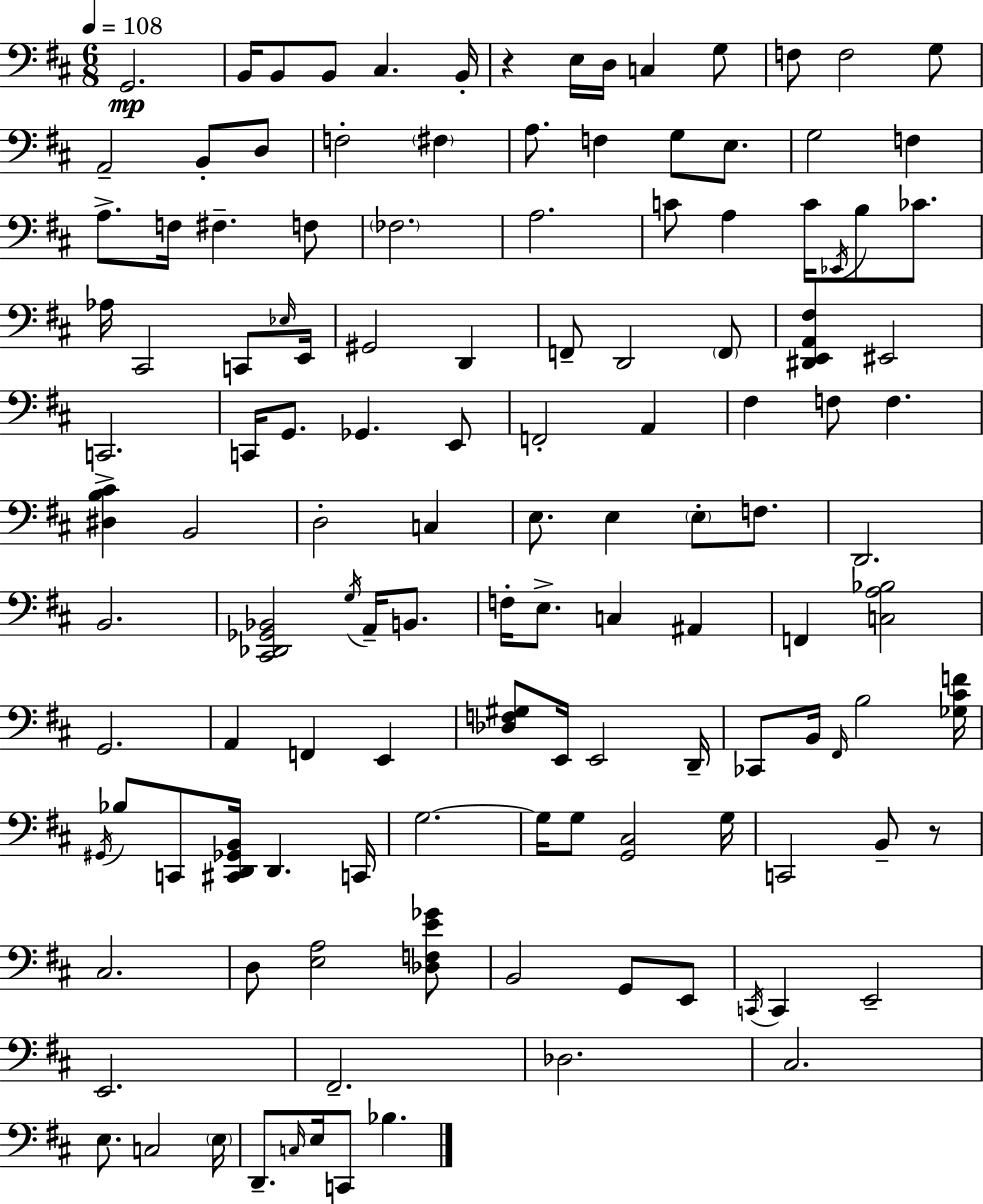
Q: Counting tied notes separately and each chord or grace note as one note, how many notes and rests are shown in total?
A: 128